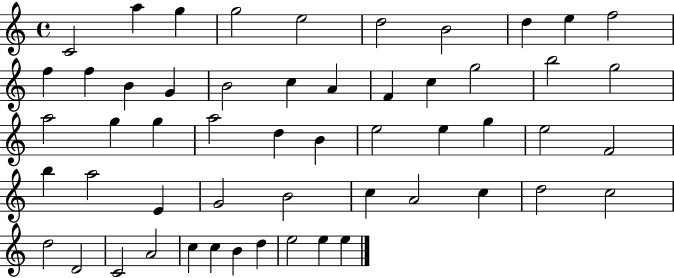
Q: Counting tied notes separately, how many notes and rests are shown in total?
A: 54